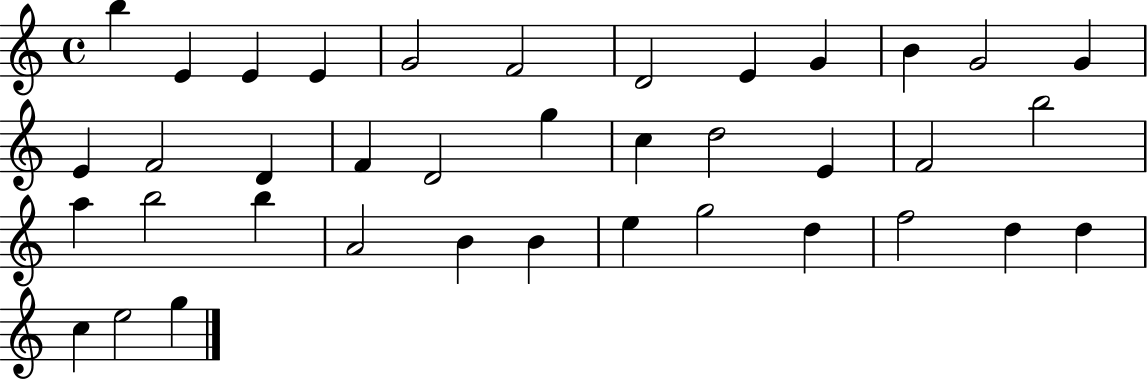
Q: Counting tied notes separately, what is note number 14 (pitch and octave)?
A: F4